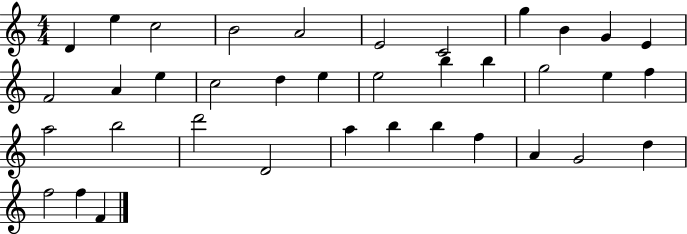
{
  \clef treble
  \numericTimeSignature
  \time 4/4
  \key c \major
  d'4 e''4 c''2 | b'2 a'2 | e'2 c'2 | g''4 b'4 g'4 e'4 | \break f'2 a'4 e''4 | c''2 d''4 e''4 | e''2 b''4 b''4 | g''2 e''4 f''4 | \break a''2 b''2 | d'''2 d'2 | a''4 b''4 b''4 f''4 | a'4 g'2 d''4 | \break f''2 f''4 f'4 | \bar "|."
}